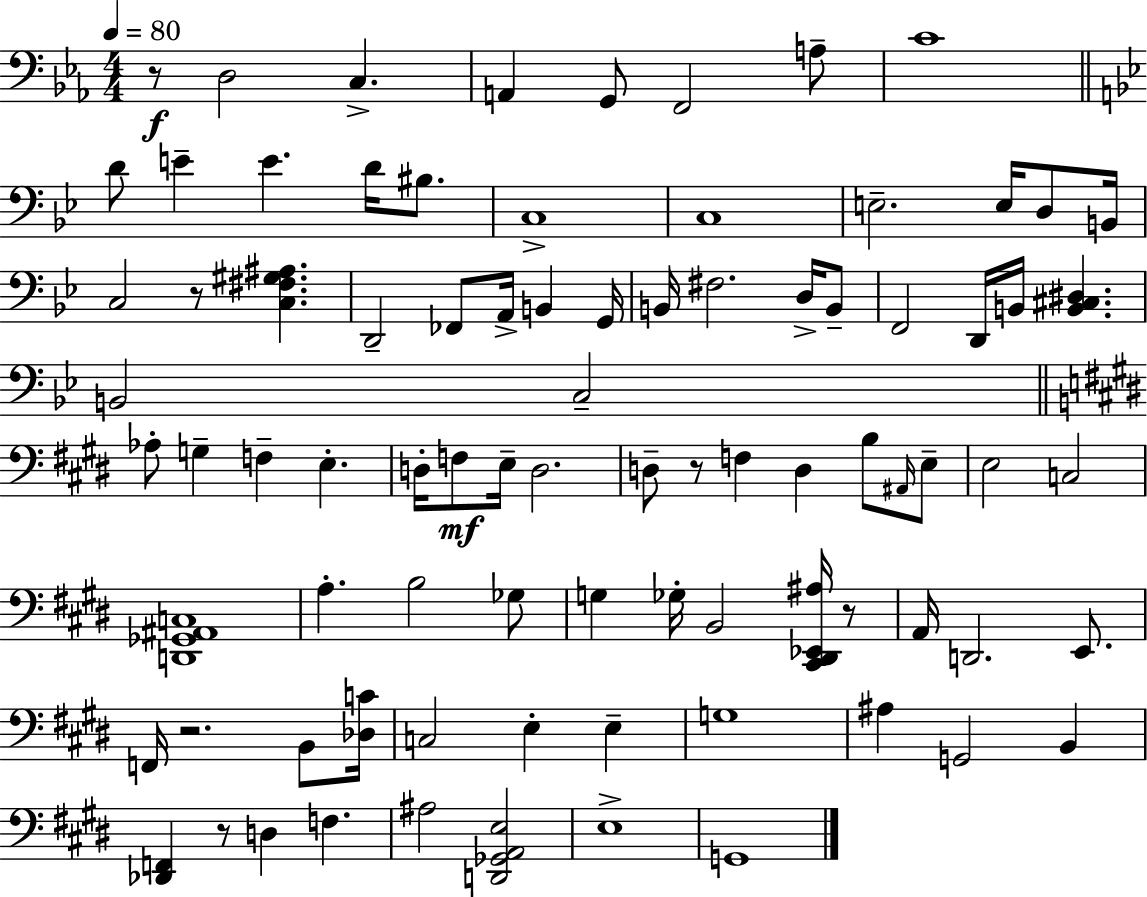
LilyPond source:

{
  \clef bass
  \numericTimeSignature
  \time 4/4
  \key c \minor
  \tempo 4 = 80
  r8\f d2 c4.-> | a,4 g,8 f,2 a8-- | c'1 | \bar "||" \break \key bes \major d'8 e'4-- e'4. d'16 bis8. | c1-> | c1 | e2.-- e16 d8 b,16 | \break c2 r8 <c fis gis ais>4. | d,2-- fes,8 a,16-> b,4 g,16 | b,16 fis2. d16-> b,8-- | f,2 d,16 b,16 <b, cis dis>4. | \break b,2 c2-- | \bar "||" \break \key e \major aes8-. g4-- f4-- e4.-. | d16-. f8\mf e16-- d2. | d8-- r8 f4 d4 b8 \grace { ais,16 } e8-- | e2 c2 | \break <d, ges, ais, c>1 | a4.-. b2 ges8 | g4 ges16-. b,2 <cis, dis, ees, ais>16 r8 | a,16 d,2. e,8. | \break f,16 r2. b,8 <des c'>16 | c2 e4-. e4-- | g1 | ais4 g,2 b,4 | \break <des, f,>4 r8 d4 f4. | ais2 <d, ges, a, e>2 | e1-> | g,1 | \break \bar "|."
}